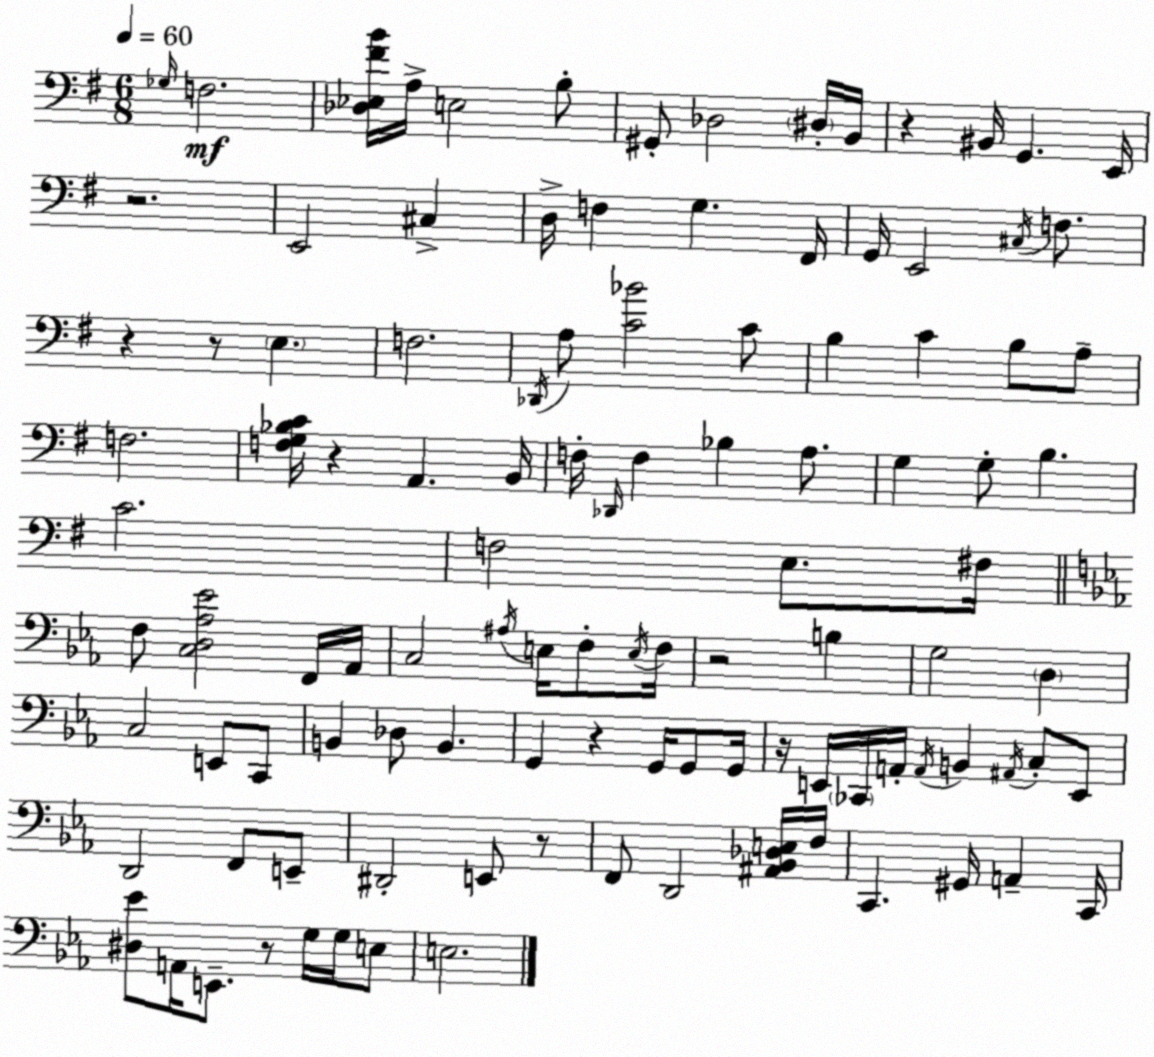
X:1
T:
M:6/8
L:1/8
Q:1/4=60
K:Em clef=bass
{_G,/2} !mf!=F,6 | [_D,_E,FB]/2 !accent!A,/2 =E,4 .B, | .^G,, _D,4 .^D,/2 B,,/2 | z2 ^B,,/2 G,,3 E,,/2 |
z6 | E,,4 !accent!^C,2 | !accent!D,/2 =F,2 G,3 ^F,,/2 | G,,/2 E,,4 {/^C,/2} =F,3/2 |
z2 z E,3 | =F,6 | {/_D,,/2} A, [C_B]4 C | B,2 C2 B, !tenuto!A, |
=F,6 | [=F,G,_B,C]/2 z2 A,,3 =B,,/2 | .=F,/2 {_D,,/2} =F,2 _B,2 A,3/2 | G,2 .G, B,3 |
C6 | =F,4 E,3/2 ^F,/2 ||
K:Eb clef=bass
F, [C,D,A,E]4 F,,/2 A,,/2 | C,4 {/^A,/2} =E,/2 .F, {/=E,/2} F,/2 | z4 =B,2 | G,4 D,2 |
C,4 =E,, C,, | =B,,2 _D, =B,,3 | G,,2 z2 G,,/2 G,, G,,/2 | z/2 =E,,/2 _C,,/2 .=A,,/2 {/=A,,/2} =B,,2 {/^A,,/2} .=C, =E,, |
D,,4 F,, !tenuto!=E,, | .^D,,4 =E,, z | F,, D,,4 [^A,,B,,_D,=E,]/2 F,/2 | C,,3 ^G,,/2 !tenuto!=A,,2 C,,/2 |
[^D,E] =A,,/2 !tenuto!=E,,3/2 z G,/2 G,/2 =E, | =E,6 |]